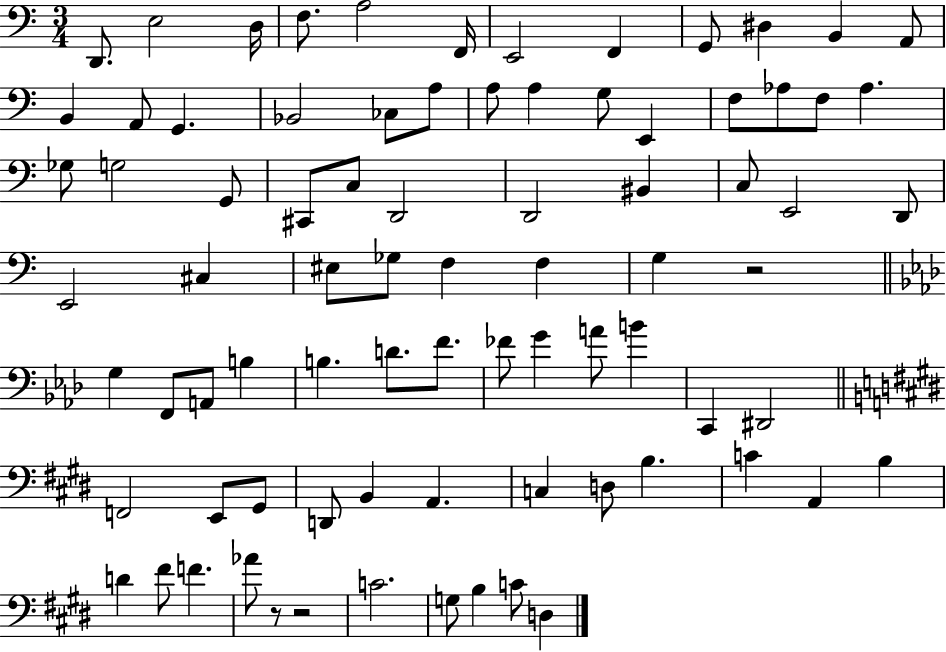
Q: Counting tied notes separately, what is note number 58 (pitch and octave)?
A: F2